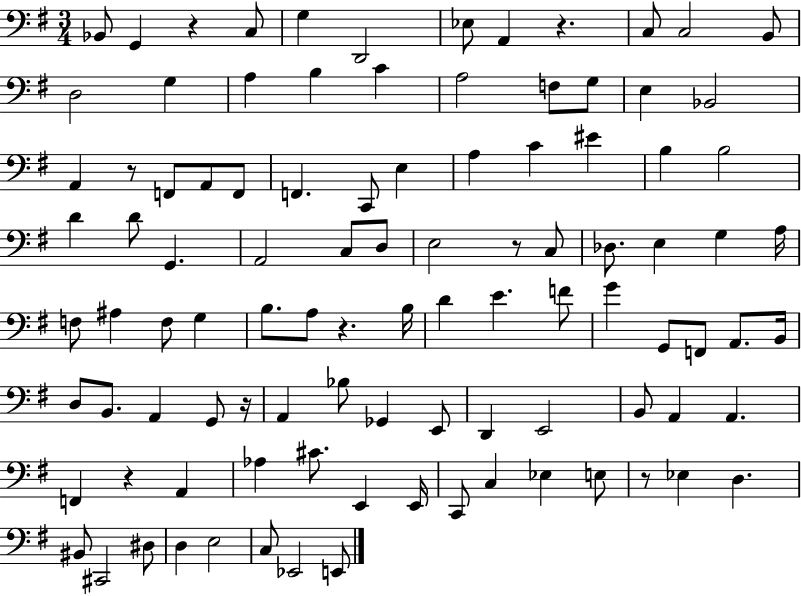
{
  \clef bass
  \numericTimeSignature
  \time 3/4
  \key g \major
  bes,8 g,4 r4 c8 | g4 d,2 | ees8 a,4 r4. | c8 c2 b,8 | \break d2 g4 | a4 b4 c'4 | a2 f8 g8 | e4 bes,2 | \break a,4 r8 f,8 a,8 f,8 | f,4. c,8 e4 | a4 c'4 eis'4 | b4 b2 | \break d'4 d'8 g,4. | a,2 c8 d8 | e2 r8 c8 | des8. e4 g4 a16 | \break f8 ais4 f8 g4 | b8. a8 r4. b16 | d'4 e'4. f'8 | g'4 g,8 f,8 a,8. b,16 | \break d8 b,8. a,4 g,8 r16 | a,4 bes8 ges,4 e,8 | d,4 e,2 | b,8 a,4 a,4. | \break f,4 r4 a,4 | aes4 cis'8. e,4 e,16 | c,8 c4 ees4 e8 | r8 ees4 d4. | \break bis,8 cis,2 dis8 | d4 e2 | c8 ees,2 e,8 | \bar "|."
}